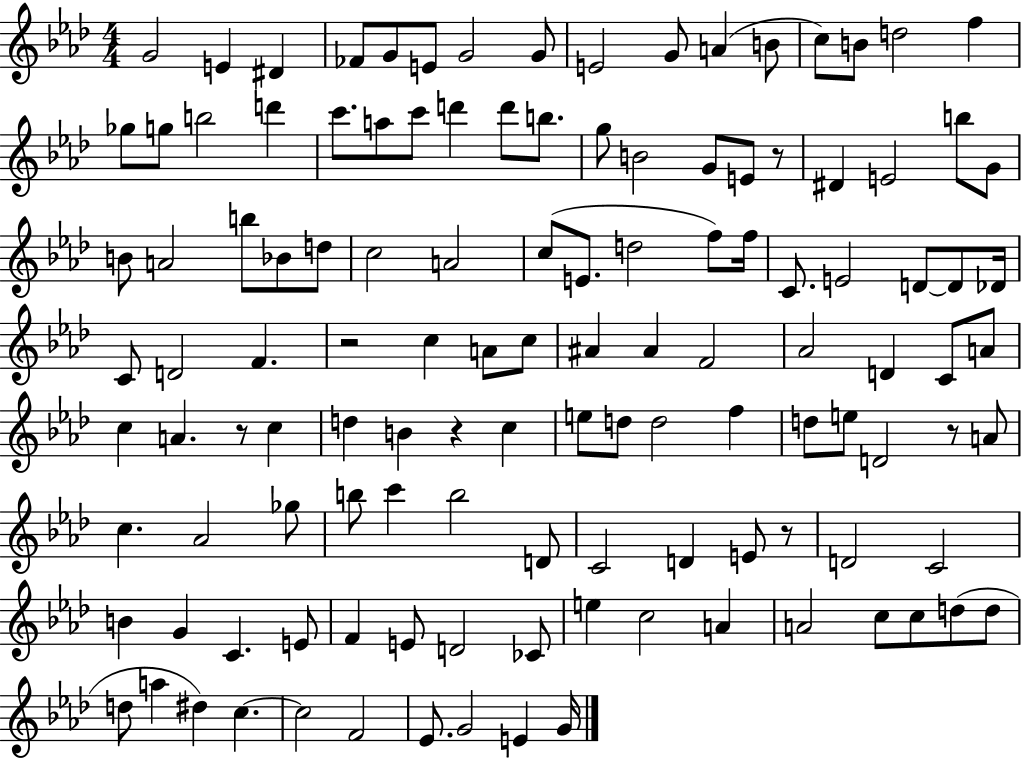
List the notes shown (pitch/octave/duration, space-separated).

G4/h E4/q D#4/q Fb4/e G4/e E4/e G4/h G4/e E4/h G4/e A4/q B4/e C5/e B4/e D5/h F5/q Gb5/e G5/e B5/h D6/q C6/e. A5/e C6/e D6/q D6/e B5/e. G5/e B4/h G4/e E4/e R/e D#4/q E4/h B5/e G4/e B4/e A4/h B5/e Bb4/e D5/e C5/h A4/h C5/e E4/e. D5/h F5/e F5/s C4/e. E4/h D4/e D4/e Db4/s C4/e D4/h F4/q. R/h C5/q A4/e C5/e A#4/q A#4/q F4/h Ab4/h D4/q C4/e A4/e C5/q A4/q. R/e C5/q D5/q B4/q R/q C5/q E5/e D5/e D5/h F5/q D5/e E5/e D4/h R/e A4/e C5/q. Ab4/h Gb5/e B5/e C6/q B5/h D4/e C4/h D4/q E4/e R/e D4/h C4/h B4/q G4/q C4/q. E4/e F4/q E4/e D4/h Cb4/e E5/q C5/h A4/q A4/h C5/e C5/e D5/e D5/e D5/e A5/q D#5/q C5/q. C5/h F4/h Eb4/e. G4/h E4/q G4/s